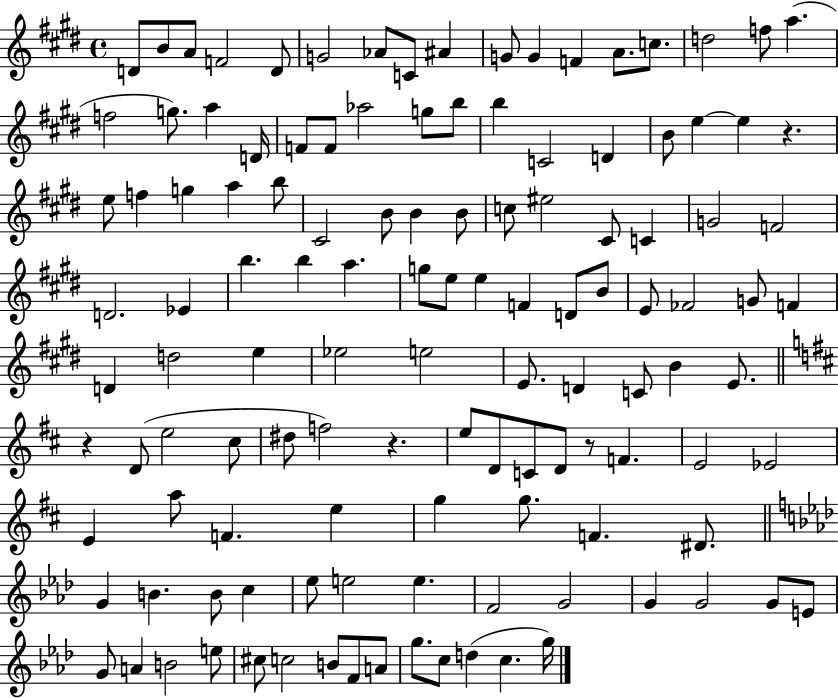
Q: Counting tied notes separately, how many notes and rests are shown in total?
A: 123